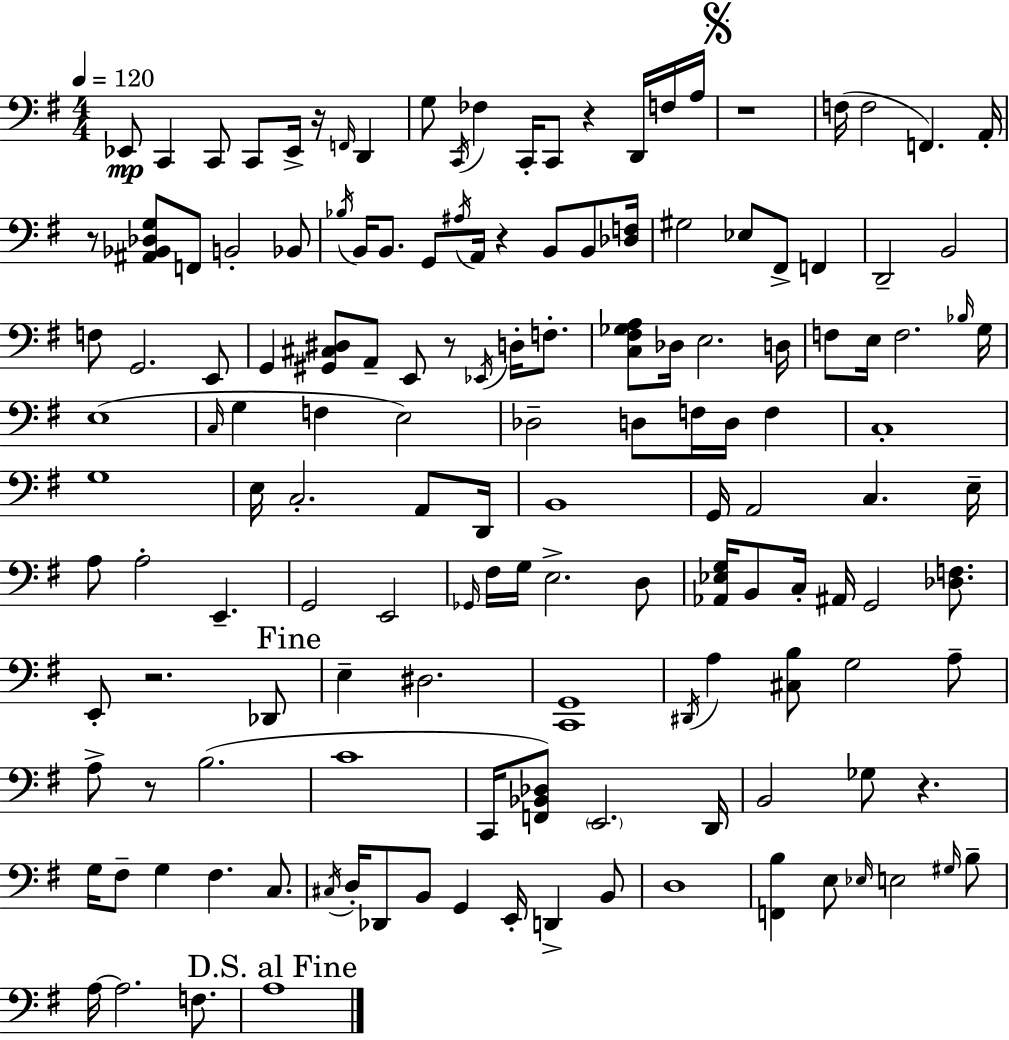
Eb2/e C2/q C2/e C2/e Eb2/s R/s {F2/s} D2/q G3/e {C2/s} Fb3/q C2/s C2/e R/q D2/s F3/s A3/s R/w F3/s F3/h F2/q. A2/s R/e [A#2,Bb2,Db3,G3]/e F2/e B2/h Bb2/e {Bb3/s} B2/s B2/e. G2/e {A#3/s} A2/s R/q B2/e B2/e [Db3,F3]/s G#3/h Eb3/e F#2/e F2/q D2/h B2/h F3/e G2/h. E2/e G2/q [G#2,C#3,D#3]/e A2/e E2/e R/e {Eb2/s} D3/s F3/e. [C3,F#3,Gb3,A3]/e Db3/s E3/h. D3/s F3/e E3/s F3/h. {Bb3/s} G3/s E3/w {C3/s} G3/q F3/q E3/h Db3/h D3/e F3/s D3/s F3/q C3/w G3/w E3/s C3/h. A2/e D2/s B2/w G2/s A2/h C3/q. E3/s A3/e A3/h E2/q. G2/h E2/h {Gb2/s} F#3/s G3/s E3/h. D3/e [Ab2,Eb3,G3]/s B2/e C3/s A#2/s G2/h [Db3,F3]/e. E2/e R/h. Db2/e E3/q D#3/h. [C2,G2]/w {D#2/s} A3/q [C#3,B3]/e G3/h A3/e A3/e R/e B3/h. C4/w C2/s [F2,Bb2,Db3]/e E2/h. D2/s B2/h Gb3/e R/q. G3/s F#3/e G3/q F#3/q. C3/e. {C#3/s} D3/s Db2/e B2/e G2/q E2/s D2/q B2/e D3/w [F2,B3]/q E3/e {Eb3/s} E3/h {G#3/s} B3/e A3/s A3/h. F3/e. A3/w